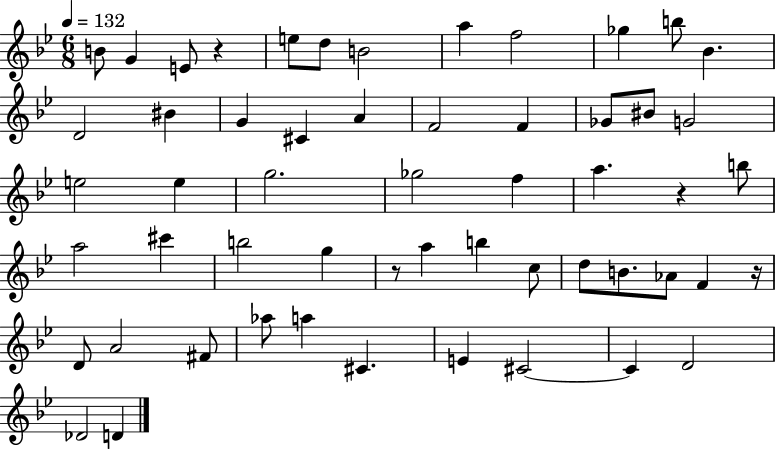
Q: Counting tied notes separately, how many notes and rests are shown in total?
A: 55